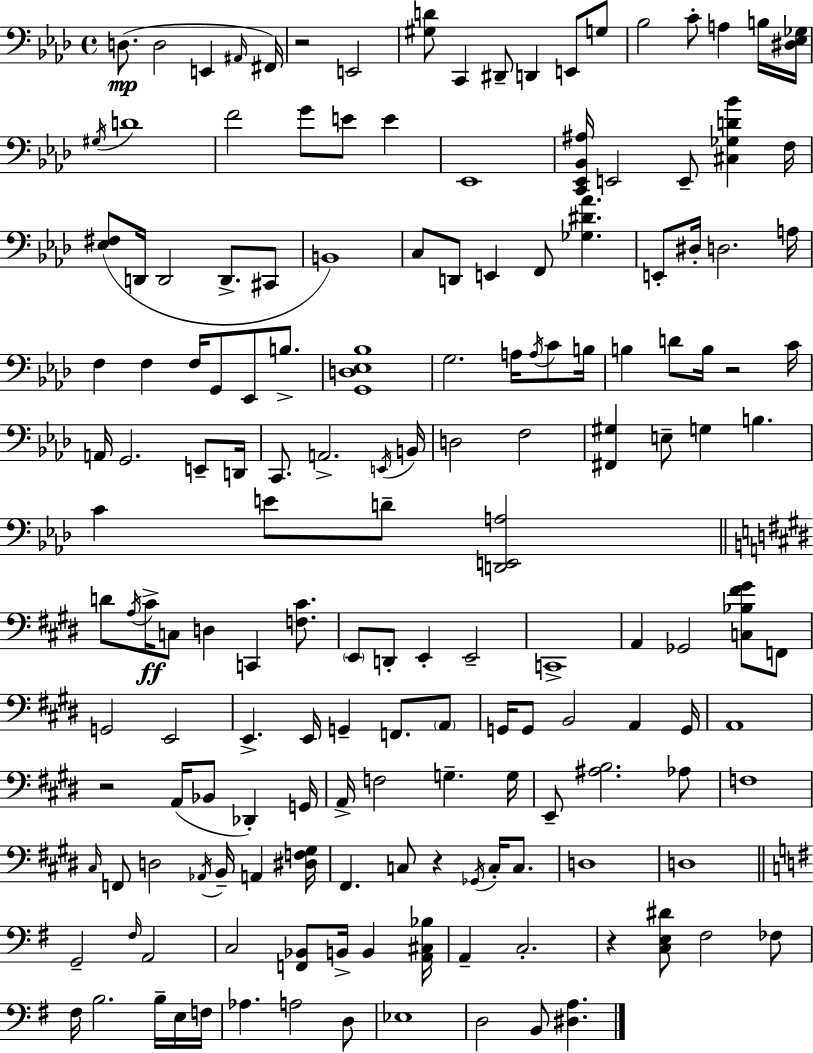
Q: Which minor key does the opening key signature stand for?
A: F minor